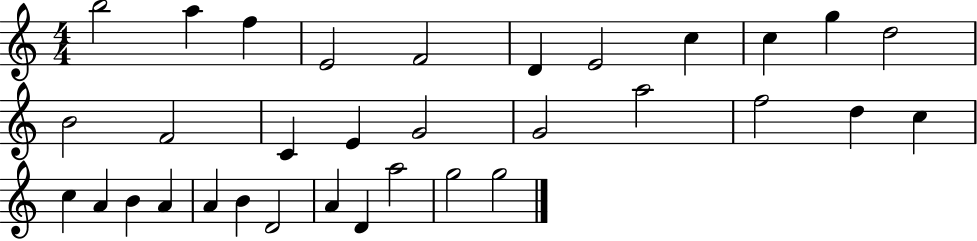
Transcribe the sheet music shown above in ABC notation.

X:1
T:
M:4/4
L:1/8
K:C
b4 a2 f2 | E4 F4 | D2 E4 c2 | c2 g2 d4 |
B4 F4 | C2 E2 G4 | G4 a4 | f4 d2 c2 |
c2 A2 B2 A2 | A2 B2 D4 | A2 D2 a4 | g4 g4 |]